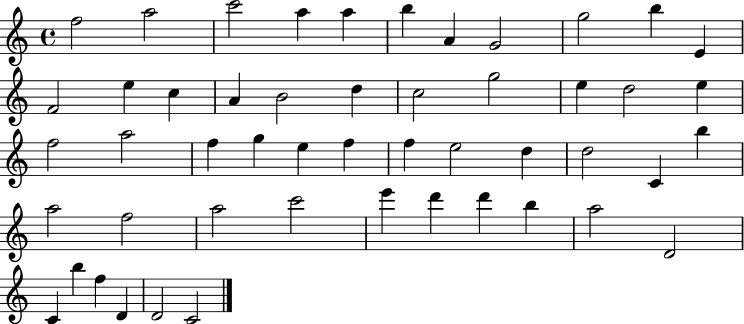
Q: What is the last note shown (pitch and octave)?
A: C4